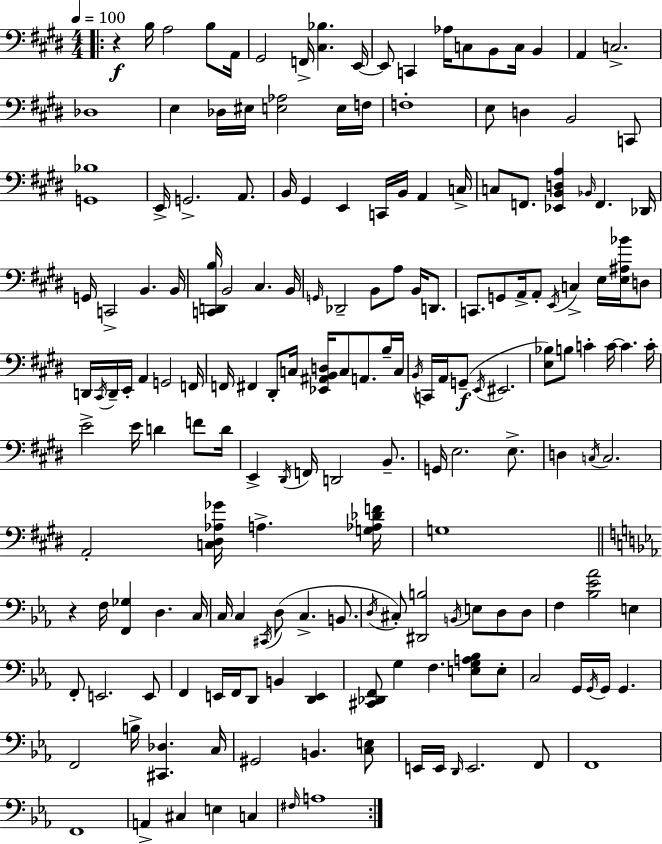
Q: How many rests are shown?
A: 2